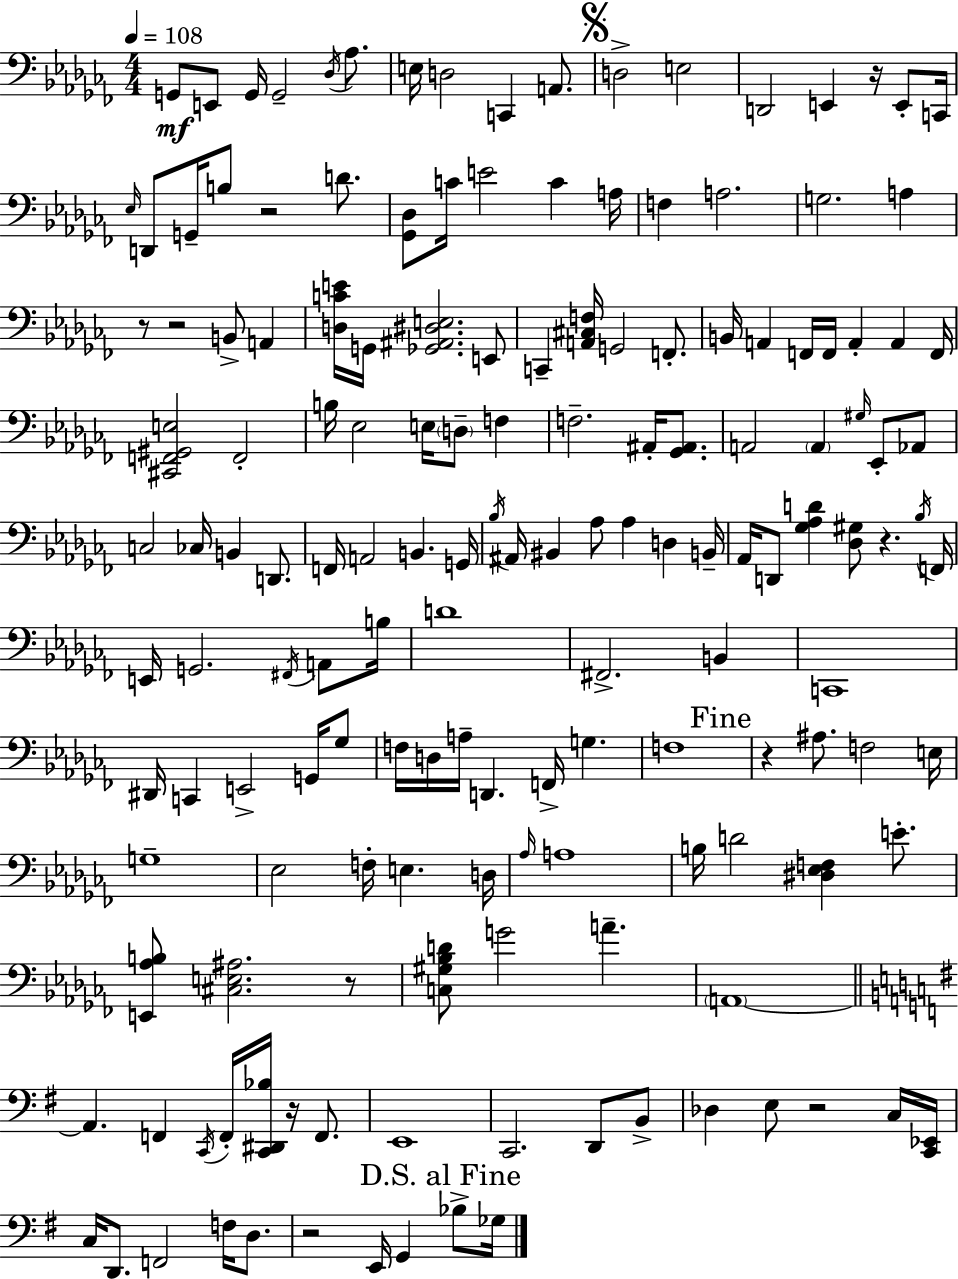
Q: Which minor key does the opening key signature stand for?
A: Ab minor